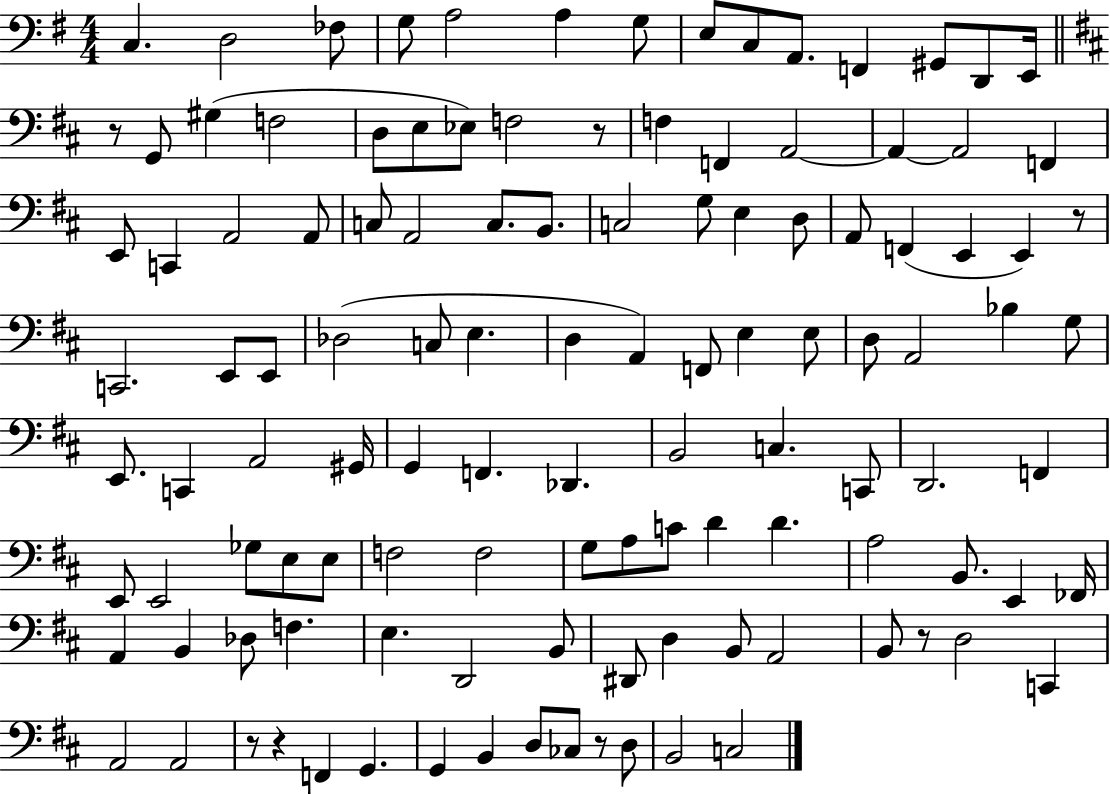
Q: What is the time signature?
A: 4/4